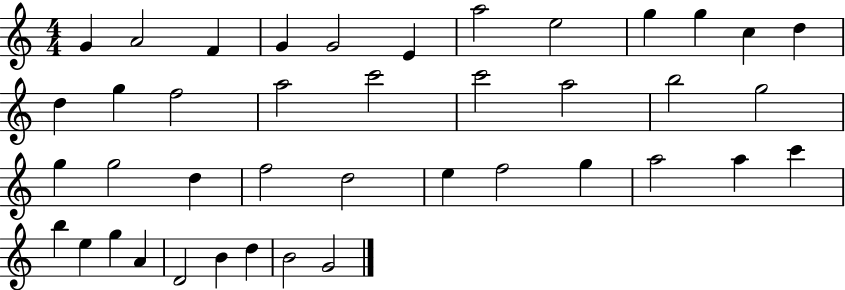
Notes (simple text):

G4/q A4/h F4/q G4/q G4/h E4/q A5/h E5/h G5/q G5/q C5/q D5/q D5/q G5/q F5/h A5/h C6/h C6/h A5/h B5/h G5/h G5/q G5/h D5/q F5/h D5/h E5/q F5/h G5/q A5/h A5/q C6/q B5/q E5/q G5/q A4/q D4/h B4/q D5/q B4/h G4/h